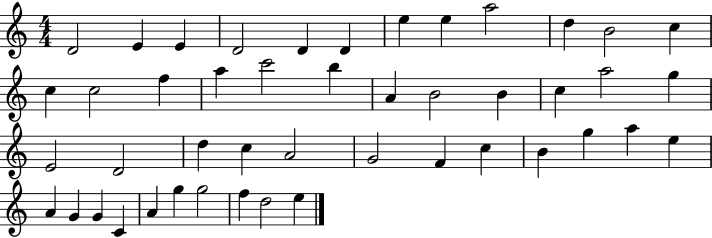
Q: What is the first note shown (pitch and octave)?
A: D4